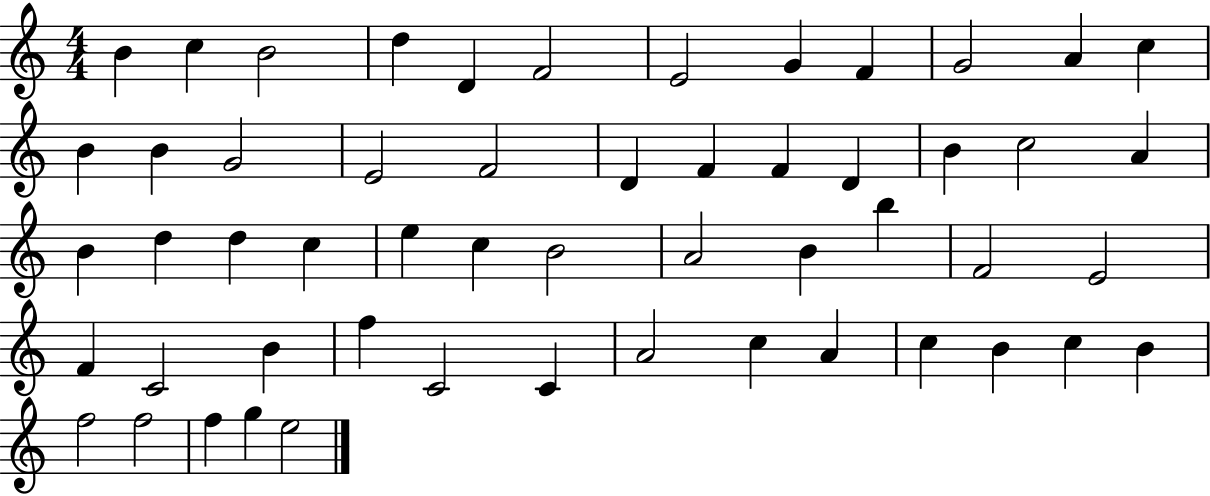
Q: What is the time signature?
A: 4/4